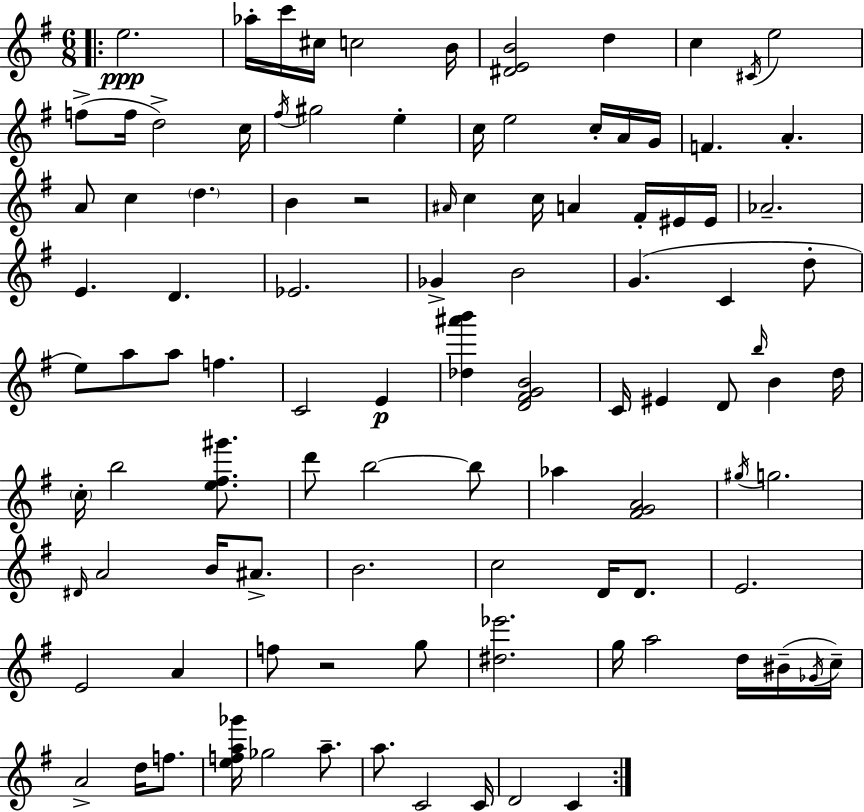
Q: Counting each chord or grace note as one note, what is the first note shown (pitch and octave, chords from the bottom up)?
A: E5